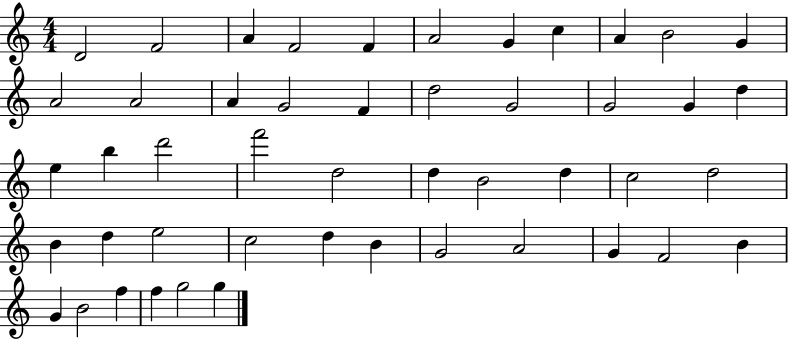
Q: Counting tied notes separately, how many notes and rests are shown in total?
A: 48